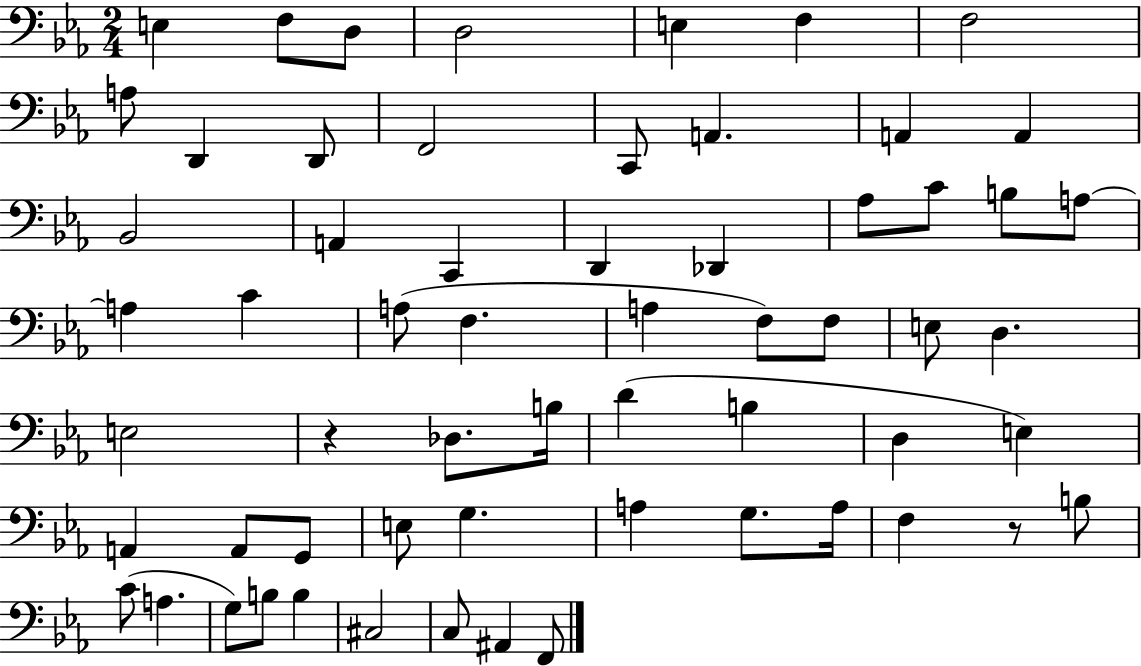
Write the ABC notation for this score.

X:1
T:
M:2/4
L:1/8
K:Eb clef=bass
=E,2 F, D, | D,4 | =E,2 F,2 | F,4 |
=A, D,,2 D,, | F,,4 | C,, =A,,3 | =A,,2 =A,,2 |
B,,4 | =A,,2 C,,2 | D,,2 _D,,2 | A, C =B, =A,- |
=A,2 C2 | (=A, F,3 | =A,2 F,) F, | =E, D,3 |
=E,4 | z2 _D,3/2 =B,/2 | (D2 =B,2 | D,2 =E,2) |
=A,,2 =A,, G,, | =E, G,3 | =A,2 G,3/2 =A,/2 | F,2 z =B, |
(C =A,3 | G,) =B, =B,2 | ^C,4 | C, ^A,,2 F,, |]